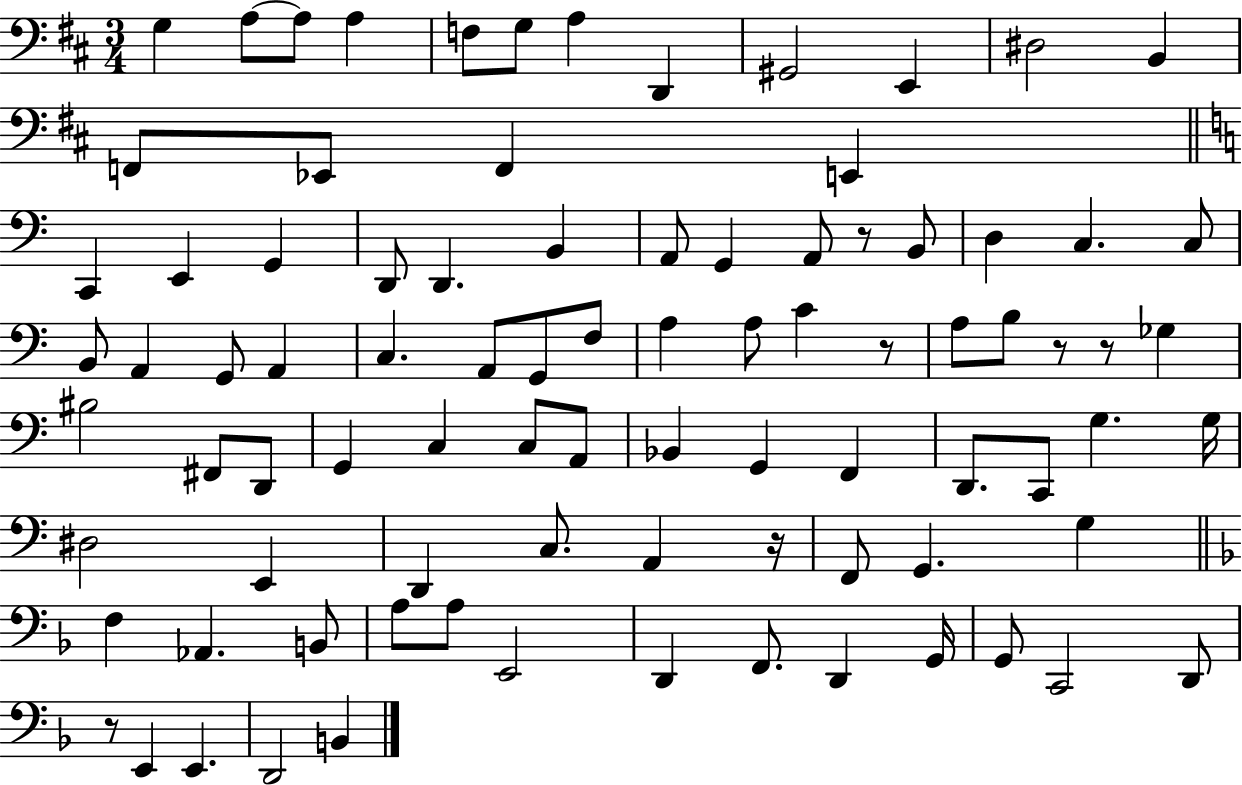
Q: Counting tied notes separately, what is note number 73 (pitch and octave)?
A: F2